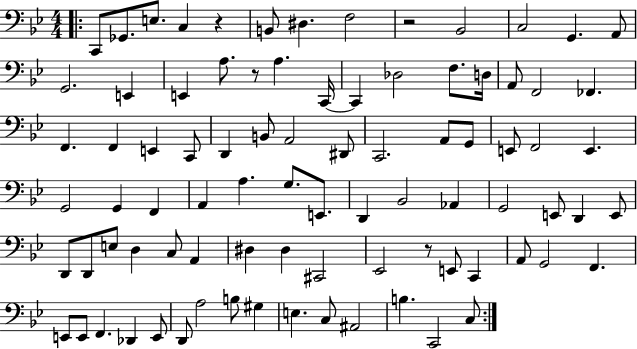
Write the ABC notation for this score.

X:1
T:
M:4/4
L:1/8
K:Bb clef=bass
|: C,, _G,,3/2 =E,3/2 C,2 z2 | =B,, ^D,3 F,4 | z4 B,,4 | C,4 G,,3 A,, |
G,,6 =E,,2 | =E,,2 A,3/2 z A,3 C,,/2- | C,,2 _D,4 F,3/2 =D,/2 | A,, F,,4 _F,,3 |
F,,3 F,,2 =E,,2 C,, | D,,2 =B,, A,,4 ^D,, | C,,6 A,, G,, | =E,, F,,4 =E,,3 |
G,,4 G,,2 F,,2 | A,,2 A,3 G,3/2 =E,,3/2 | D,,2 B,,4 _A,,2 | G,,4 =E,, D,,2 =E,, |
D,, D,, =E, D,2 C, A,,2 | ^D,2 ^D,2 ^C,,4 | E,,4 z =E,, C,,2 | A,, G,,4 F,,3 |
=E,, =E,, F,,3 _D,,2 =E,, | D,, A,4 =B, ^G,2 | =E,3 C, ^A,,4 | =B,3 C,,4 C, :|